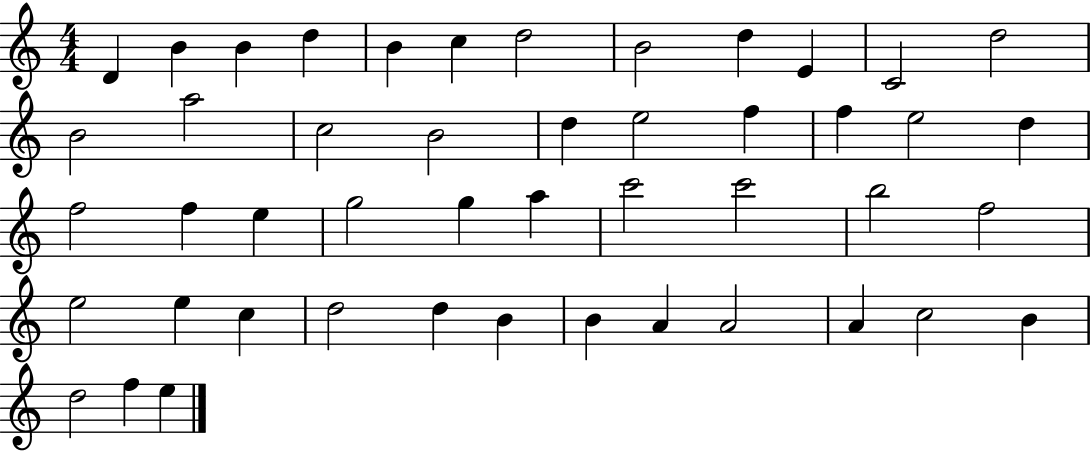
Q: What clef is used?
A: treble